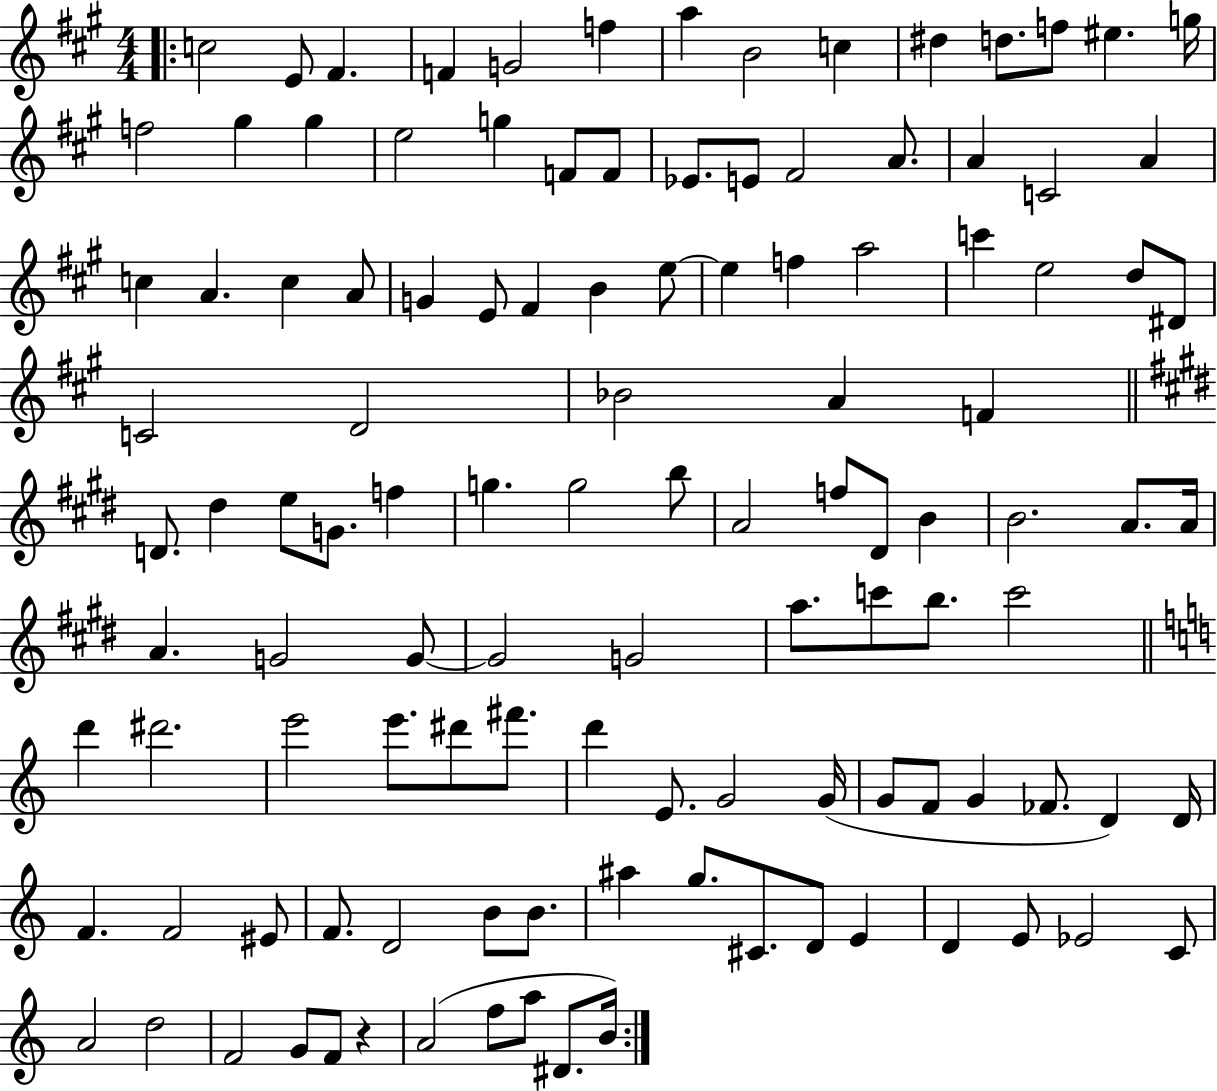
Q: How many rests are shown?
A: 1